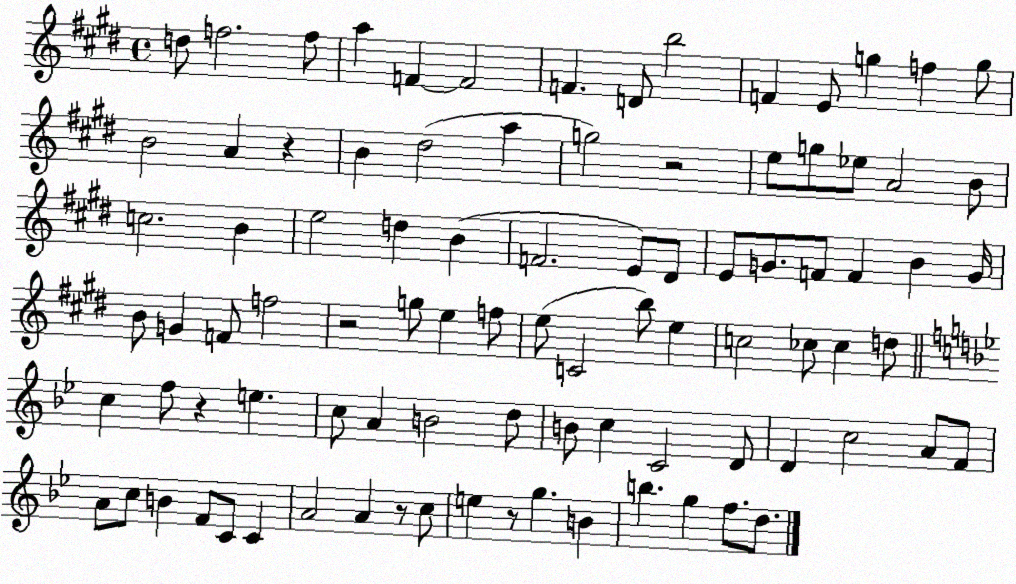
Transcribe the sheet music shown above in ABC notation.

X:1
T:
M:C
L:1/8
K:E
=d =f6 =f | a2 =F2- =F4 | =F3 =D b4 | =F2 E =g2 =f2 =g |
B4 A2 z2 | B2 (d4 a2 | =g4) z4 | e =g _e A4 B |
=c6 B2 | e4 =d2 (B2 | =F6 E) D | E =G3/2 =F =F2 B2 =G/2 |
B =G2 =F =f4 | z4 =g e2 =f | (e =C4 b) e2 | =c4 _c _c2 =d ||
K:Gm
c2 f z2 =e3 | c A2 =B4 d | =B c2 C4 D | D2 c4 A F |
A c =B2 F C C2 | A4 A2 z c | =e2 z g3 =B2 | =b3 g2 f3/2 d3/2 |]